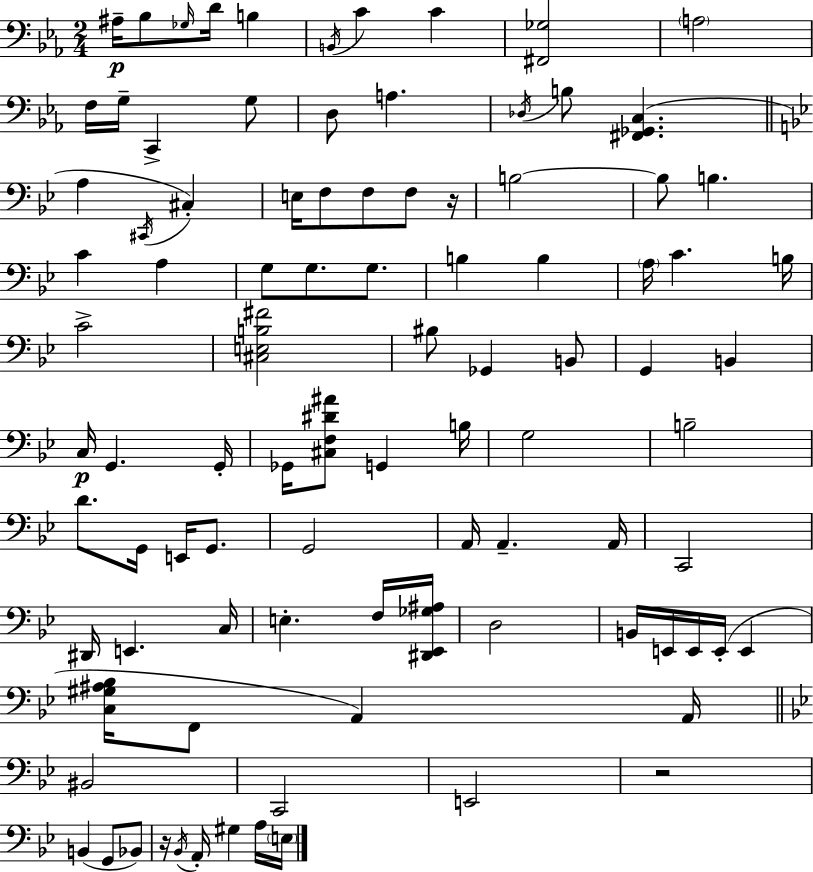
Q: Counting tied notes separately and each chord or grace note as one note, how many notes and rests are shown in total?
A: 94